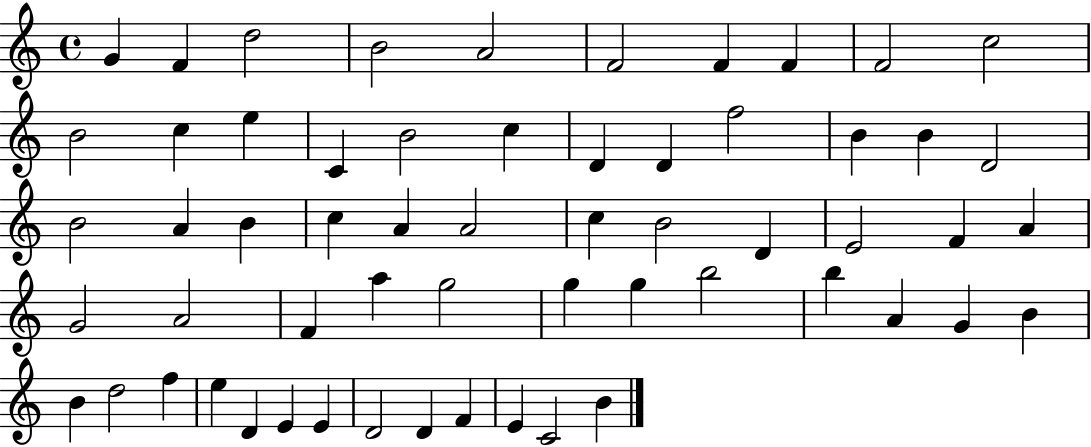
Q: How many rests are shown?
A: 0